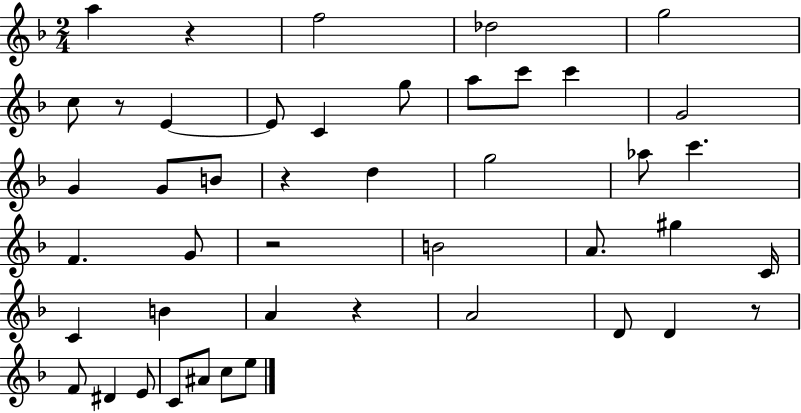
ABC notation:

X:1
T:
M:2/4
L:1/8
K:F
a2 z2 | f4 | _d4 | g4 |
c z E2- | E C2 g | a c' c'2 | G4 |
G2 G =B | z2 d2 | g4 | _a c'3 |
F3 G | z4 | =B4 | A3/2 ^g2 C/2 |
C2 =B2 | A2 z2 | A4 | D D2 z |
F ^D2 E | C ^A c e |]